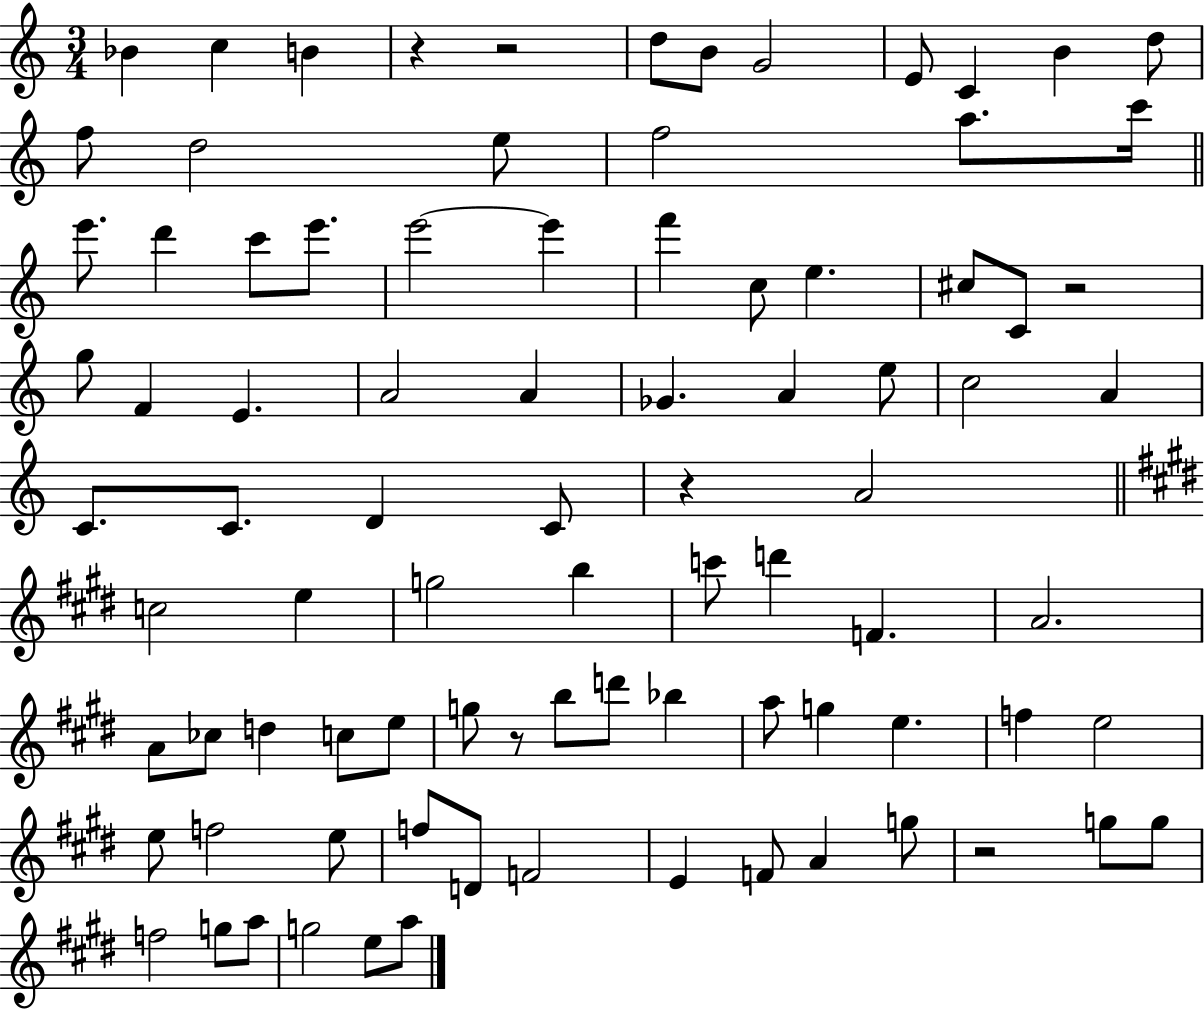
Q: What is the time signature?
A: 3/4